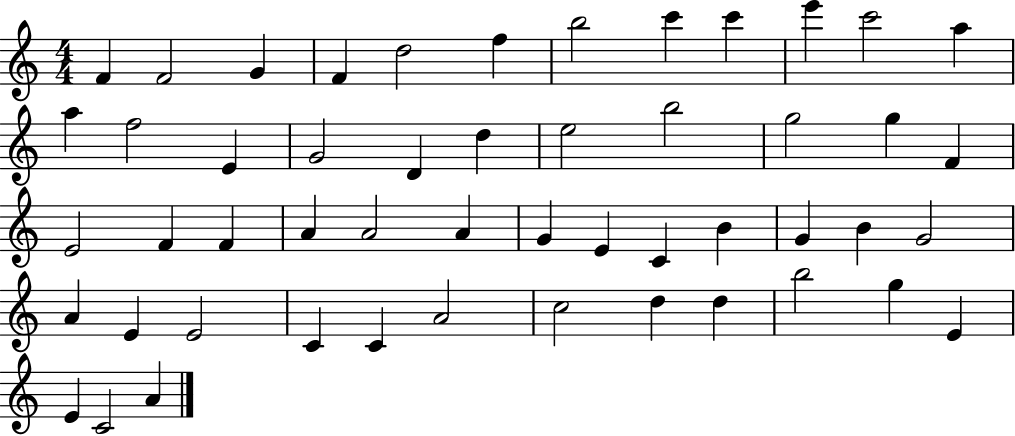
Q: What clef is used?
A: treble